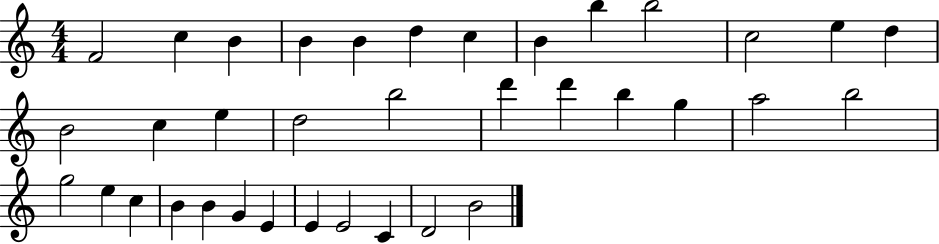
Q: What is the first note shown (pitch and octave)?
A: F4